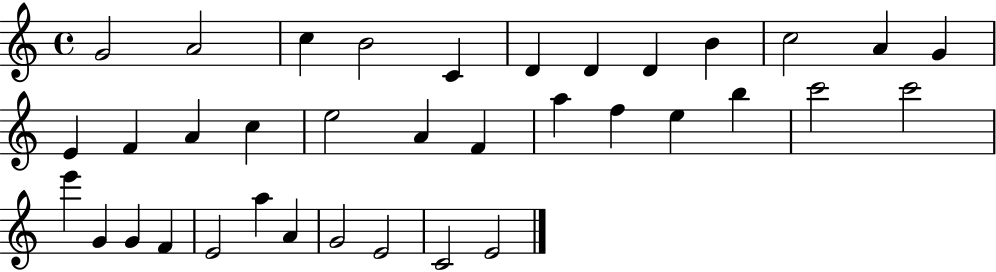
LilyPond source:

{
  \clef treble
  \time 4/4
  \defaultTimeSignature
  \key c \major
  g'2 a'2 | c''4 b'2 c'4 | d'4 d'4 d'4 b'4 | c''2 a'4 g'4 | \break e'4 f'4 a'4 c''4 | e''2 a'4 f'4 | a''4 f''4 e''4 b''4 | c'''2 c'''2 | \break e'''4 g'4 g'4 f'4 | e'2 a''4 a'4 | g'2 e'2 | c'2 e'2 | \break \bar "|."
}